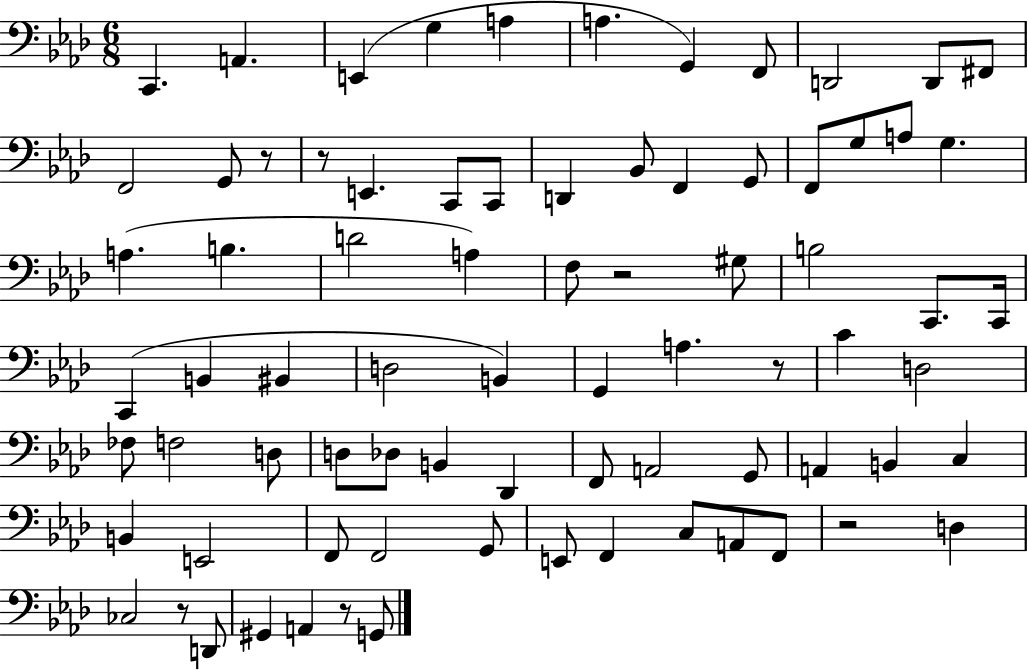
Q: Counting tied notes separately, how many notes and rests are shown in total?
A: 78